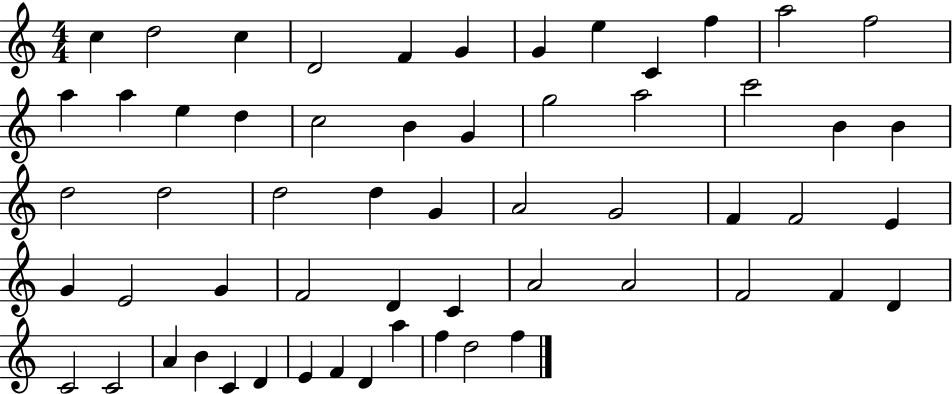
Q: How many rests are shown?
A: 0